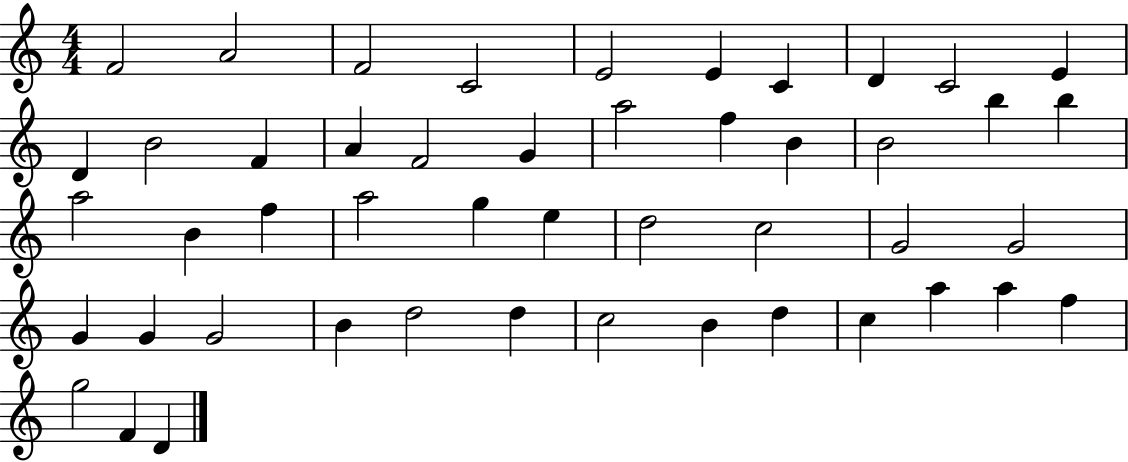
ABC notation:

X:1
T:
M:4/4
L:1/8
K:C
F4 A4 | F4 C4 | E4 E2 C2 | D2 C4 E2 |
D2 B4 F2 | A2 F4 G2 | a4 f2 B2 | B4 b2 b2 |
a4 B2 f2 | a4 g2 e2 | d4 c4 | G4 G4 |
G2 G2 G4 | B2 d4 d2 | c4 B2 d2 | c2 a2 a2 f2 |
g4 F2 D2 |]